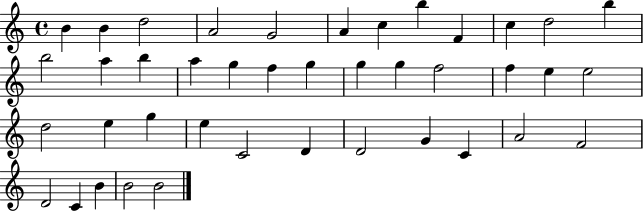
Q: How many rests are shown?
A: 0